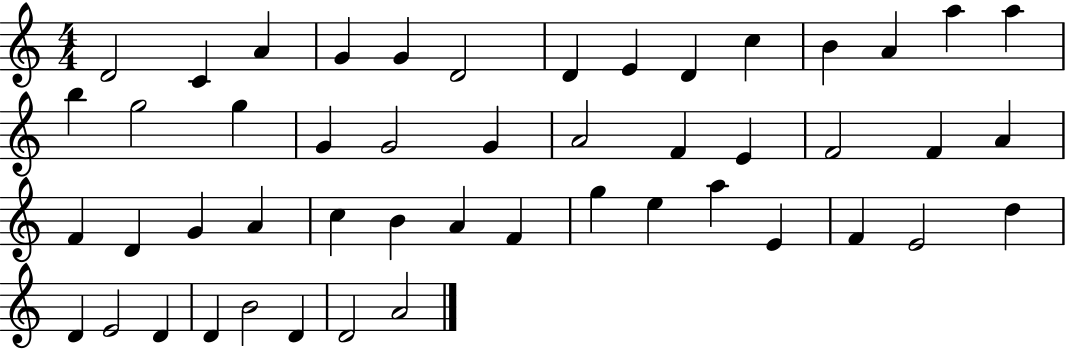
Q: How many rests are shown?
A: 0